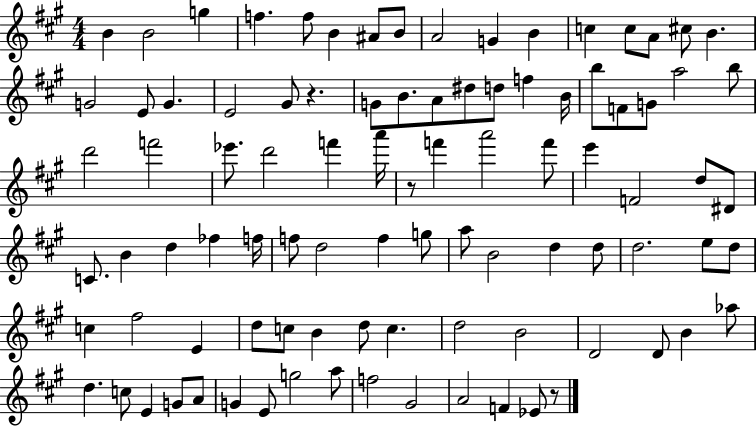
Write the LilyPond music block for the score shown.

{
  \clef treble
  \numericTimeSignature
  \time 4/4
  \key a \major
  b'4 b'2 g''4 | f''4. f''8 b'4 ais'8 b'8 | a'2 g'4 b'4 | c''4 c''8 a'8 cis''8 b'4. | \break g'2 e'8 g'4. | e'2 gis'8 r4. | g'8 b'8. a'8 dis''8 d''8 f''4 b'16 | b''8 f'8 g'8 a''2 b''8 | \break d'''2 f'''2 | ees'''8. d'''2 f'''4 a'''16 | r8 f'''4 a'''2 f'''8 | e'''4 f'2 d''8 dis'8 | \break c'8. b'4 d''4 fes''4 f''16 | f''8 d''2 f''4 g''8 | a''8 b'2 d''4 d''8 | d''2. e''8 d''8 | \break c''4 fis''2 e'4 | d''8 c''8 b'4 d''8 c''4. | d''2 b'2 | d'2 d'8 b'4 aes''8 | \break d''4. c''8 e'4 g'8 a'8 | g'4 e'8 g''2 a''8 | f''2 gis'2 | a'2 f'4 ees'8 r8 | \break \bar "|."
}